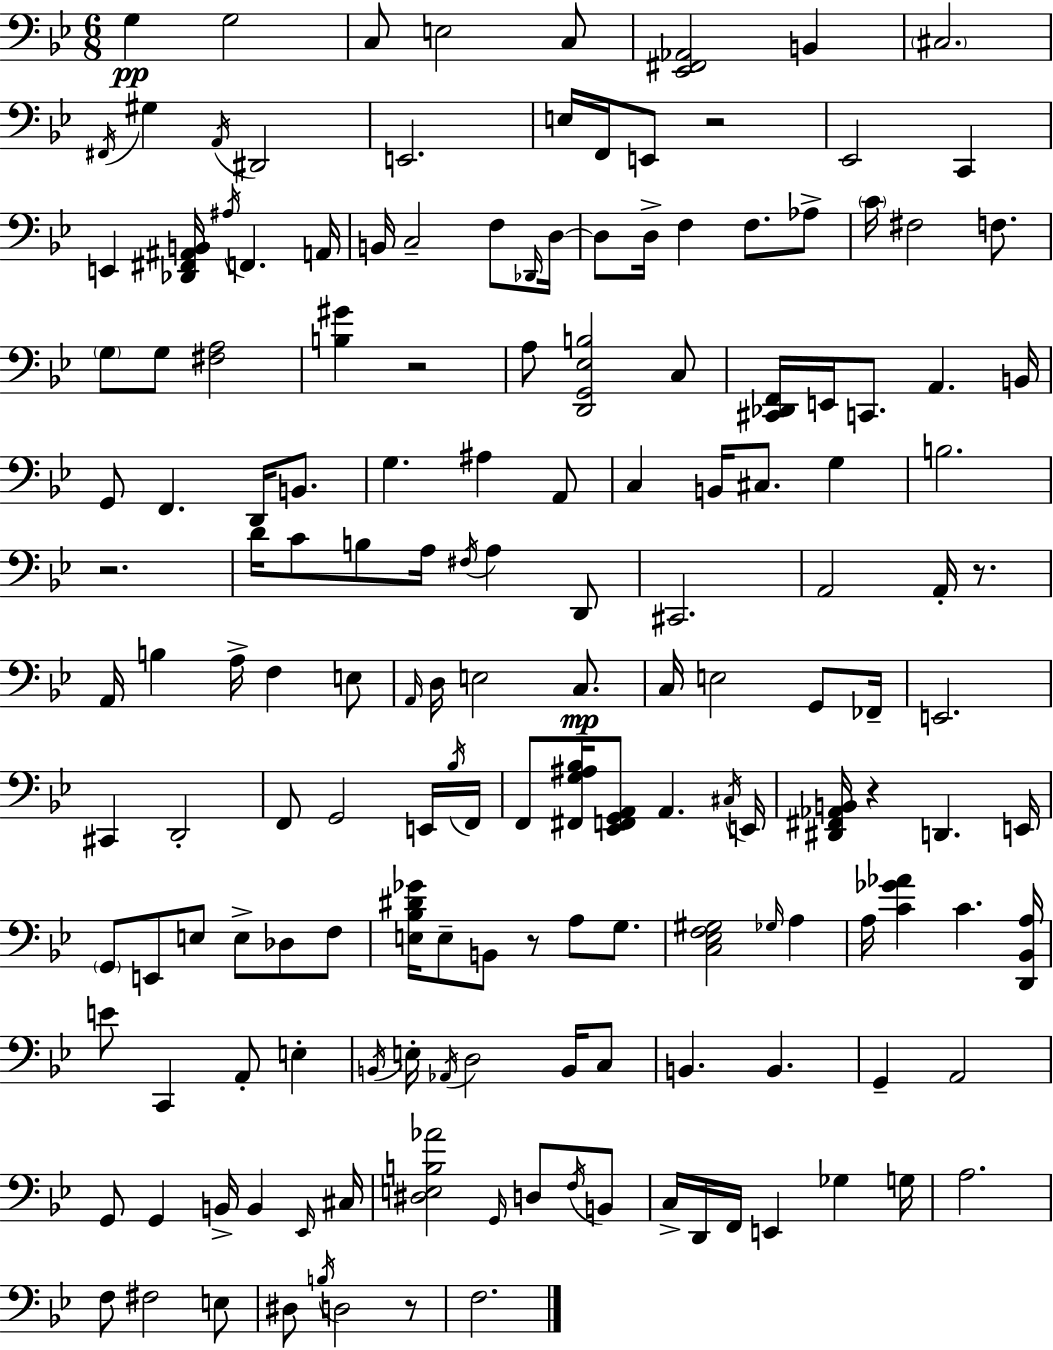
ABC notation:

X:1
T:
M:6/8
L:1/8
K:Bb clef=bass
!pp!G,2 G,4 | C, =E,4 C, | [E,,^F,,_A,,]4 =B,,2 | ^C,6 |
{/^F,,/2} ^G,2 {/A,,/2} ^D,,4 | =E,,6 | =E,/2 F,,/2 =E,, z4 | E,,4 C,,2 |
=E,,2 [_D,,^F,,^A,,=B,,]/2 {/^A,/2} =F,,3 =A,,/2 | =B,,/2 !tenuto!C,4 F, {_D,,/2} =D,/2- | D, !accent!D,/2 F,2 F,3/2 !accent!_A, | C/2 ^F,4 =F,3/2 |
G, G, [^F,A,]4 | [=B,^G]2 z4 | A, [D,,G,,E,=B,]4 C, | [^C,,_D,,F,,]/2 =E,,/2 =C,,3/2 A,,3 =B,,/2 |
G,, F,,3 D,,/2 =B,,3/2 | G,3 ^A,2 =A,, | C,2 =B,,/2 ^C,3/2 G,2 | =B,6 |
z6 | D/2 C =B, A,/2 {/^F,/2} A,2 D,, | ^C,,6 | A,,4 .A,,/2 z3/2 |
A,,/2 =B,2 !accent!A,/2 F,2 =E, | {A,,/2} D,/2 =E,4 !mp!C,3/2 | C,/2 =E,4 G,, !tenuto!_F,,/2 | =E,,6 |
^C,,2 .D,,4 | F,, G,,4 =E,,/2 {/B,/2} F,,/2 | F,, [^F,,G,^A,B,]/2 [E,,=F,,G,,=A,,] =A,,3 {/^C,/2} =E,,/2 | [^D,,^F,,_A,,=B,,]/2 z2 =D,,3 =E,,/2 |
G,, =E,, =E, !accent!=E, _D, F, | [=E,B,^D_G]/2 !tenuto!=E, =B,, z A, =G,3/2 | [C,E,F,^G,]4 {_G,/2} A,2 | A,/2 [C_G_A]2 C3 [D,,B,,=A,]/2 |
=E C,,2 .A,, .=E,2 | {/=B,,/2} .=E,/2 {/_A,,/2} D,4 =B,,/2 C, | =B,,3 =B,,3 | !tenuto!G,,2 A,,4 |
G,, G,,2 !accent!=B,,/2 =B,,2 {E,,/2} ^C,/2 | [^D,=E,=B,_A]4 {G,,/2} =D, {/F,/2} =B,, | !accent!C,/2 D,,/2 F,,/2 =E,,2 _G,2 =G,/2 | A,6 |
F, ^F,4 =E, | ^D, {/=B,/2} =D,4 z | F,6 |]